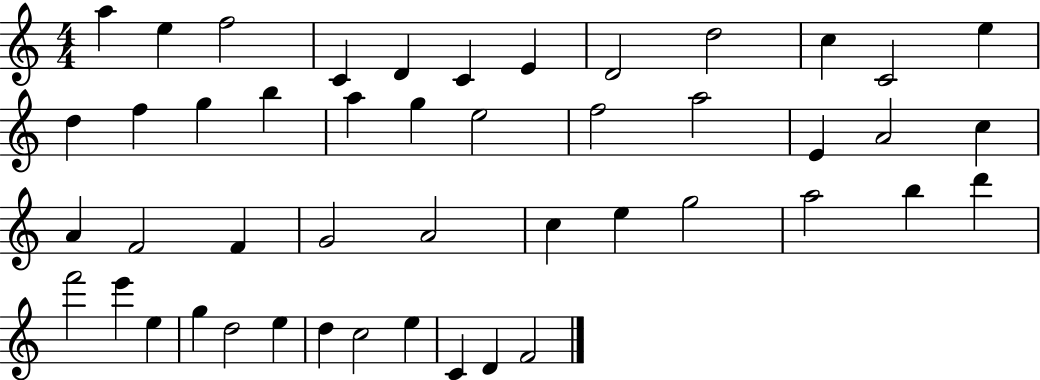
{
  \clef treble
  \numericTimeSignature
  \time 4/4
  \key c \major
  a''4 e''4 f''2 | c'4 d'4 c'4 e'4 | d'2 d''2 | c''4 c'2 e''4 | \break d''4 f''4 g''4 b''4 | a''4 g''4 e''2 | f''2 a''2 | e'4 a'2 c''4 | \break a'4 f'2 f'4 | g'2 a'2 | c''4 e''4 g''2 | a''2 b''4 d'''4 | \break f'''2 e'''4 e''4 | g''4 d''2 e''4 | d''4 c''2 e''4 | c'4 d'4 f'2 | \break \bar "|."
}